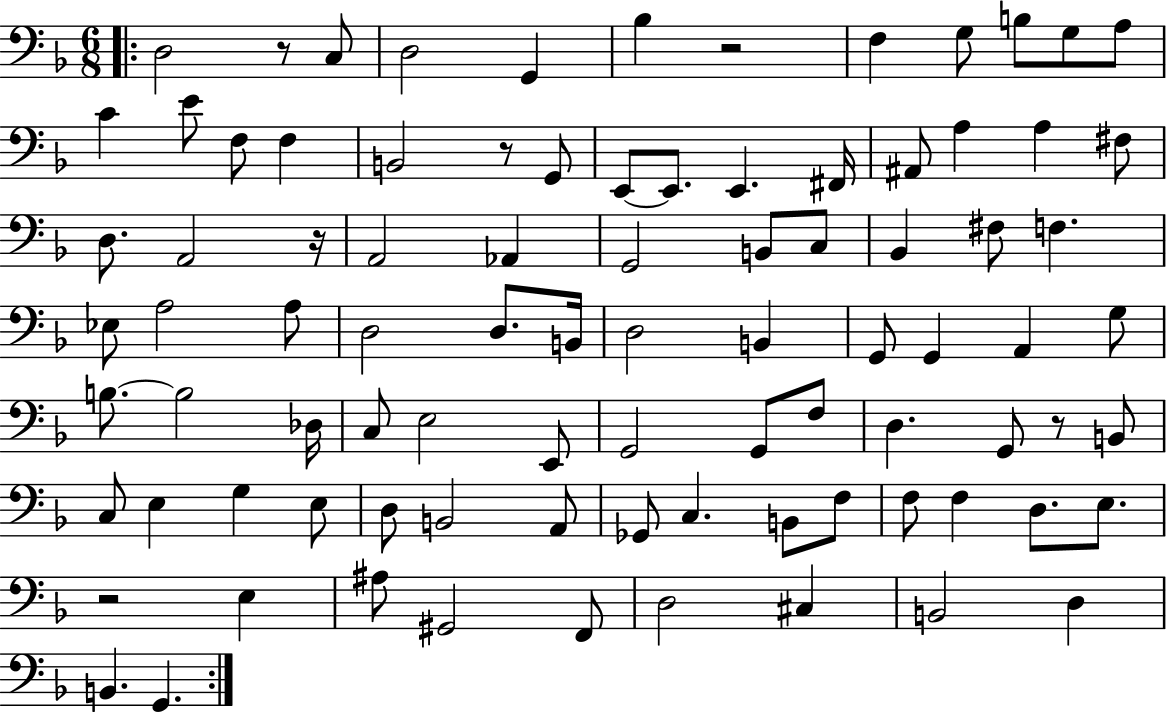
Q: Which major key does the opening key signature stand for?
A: F major